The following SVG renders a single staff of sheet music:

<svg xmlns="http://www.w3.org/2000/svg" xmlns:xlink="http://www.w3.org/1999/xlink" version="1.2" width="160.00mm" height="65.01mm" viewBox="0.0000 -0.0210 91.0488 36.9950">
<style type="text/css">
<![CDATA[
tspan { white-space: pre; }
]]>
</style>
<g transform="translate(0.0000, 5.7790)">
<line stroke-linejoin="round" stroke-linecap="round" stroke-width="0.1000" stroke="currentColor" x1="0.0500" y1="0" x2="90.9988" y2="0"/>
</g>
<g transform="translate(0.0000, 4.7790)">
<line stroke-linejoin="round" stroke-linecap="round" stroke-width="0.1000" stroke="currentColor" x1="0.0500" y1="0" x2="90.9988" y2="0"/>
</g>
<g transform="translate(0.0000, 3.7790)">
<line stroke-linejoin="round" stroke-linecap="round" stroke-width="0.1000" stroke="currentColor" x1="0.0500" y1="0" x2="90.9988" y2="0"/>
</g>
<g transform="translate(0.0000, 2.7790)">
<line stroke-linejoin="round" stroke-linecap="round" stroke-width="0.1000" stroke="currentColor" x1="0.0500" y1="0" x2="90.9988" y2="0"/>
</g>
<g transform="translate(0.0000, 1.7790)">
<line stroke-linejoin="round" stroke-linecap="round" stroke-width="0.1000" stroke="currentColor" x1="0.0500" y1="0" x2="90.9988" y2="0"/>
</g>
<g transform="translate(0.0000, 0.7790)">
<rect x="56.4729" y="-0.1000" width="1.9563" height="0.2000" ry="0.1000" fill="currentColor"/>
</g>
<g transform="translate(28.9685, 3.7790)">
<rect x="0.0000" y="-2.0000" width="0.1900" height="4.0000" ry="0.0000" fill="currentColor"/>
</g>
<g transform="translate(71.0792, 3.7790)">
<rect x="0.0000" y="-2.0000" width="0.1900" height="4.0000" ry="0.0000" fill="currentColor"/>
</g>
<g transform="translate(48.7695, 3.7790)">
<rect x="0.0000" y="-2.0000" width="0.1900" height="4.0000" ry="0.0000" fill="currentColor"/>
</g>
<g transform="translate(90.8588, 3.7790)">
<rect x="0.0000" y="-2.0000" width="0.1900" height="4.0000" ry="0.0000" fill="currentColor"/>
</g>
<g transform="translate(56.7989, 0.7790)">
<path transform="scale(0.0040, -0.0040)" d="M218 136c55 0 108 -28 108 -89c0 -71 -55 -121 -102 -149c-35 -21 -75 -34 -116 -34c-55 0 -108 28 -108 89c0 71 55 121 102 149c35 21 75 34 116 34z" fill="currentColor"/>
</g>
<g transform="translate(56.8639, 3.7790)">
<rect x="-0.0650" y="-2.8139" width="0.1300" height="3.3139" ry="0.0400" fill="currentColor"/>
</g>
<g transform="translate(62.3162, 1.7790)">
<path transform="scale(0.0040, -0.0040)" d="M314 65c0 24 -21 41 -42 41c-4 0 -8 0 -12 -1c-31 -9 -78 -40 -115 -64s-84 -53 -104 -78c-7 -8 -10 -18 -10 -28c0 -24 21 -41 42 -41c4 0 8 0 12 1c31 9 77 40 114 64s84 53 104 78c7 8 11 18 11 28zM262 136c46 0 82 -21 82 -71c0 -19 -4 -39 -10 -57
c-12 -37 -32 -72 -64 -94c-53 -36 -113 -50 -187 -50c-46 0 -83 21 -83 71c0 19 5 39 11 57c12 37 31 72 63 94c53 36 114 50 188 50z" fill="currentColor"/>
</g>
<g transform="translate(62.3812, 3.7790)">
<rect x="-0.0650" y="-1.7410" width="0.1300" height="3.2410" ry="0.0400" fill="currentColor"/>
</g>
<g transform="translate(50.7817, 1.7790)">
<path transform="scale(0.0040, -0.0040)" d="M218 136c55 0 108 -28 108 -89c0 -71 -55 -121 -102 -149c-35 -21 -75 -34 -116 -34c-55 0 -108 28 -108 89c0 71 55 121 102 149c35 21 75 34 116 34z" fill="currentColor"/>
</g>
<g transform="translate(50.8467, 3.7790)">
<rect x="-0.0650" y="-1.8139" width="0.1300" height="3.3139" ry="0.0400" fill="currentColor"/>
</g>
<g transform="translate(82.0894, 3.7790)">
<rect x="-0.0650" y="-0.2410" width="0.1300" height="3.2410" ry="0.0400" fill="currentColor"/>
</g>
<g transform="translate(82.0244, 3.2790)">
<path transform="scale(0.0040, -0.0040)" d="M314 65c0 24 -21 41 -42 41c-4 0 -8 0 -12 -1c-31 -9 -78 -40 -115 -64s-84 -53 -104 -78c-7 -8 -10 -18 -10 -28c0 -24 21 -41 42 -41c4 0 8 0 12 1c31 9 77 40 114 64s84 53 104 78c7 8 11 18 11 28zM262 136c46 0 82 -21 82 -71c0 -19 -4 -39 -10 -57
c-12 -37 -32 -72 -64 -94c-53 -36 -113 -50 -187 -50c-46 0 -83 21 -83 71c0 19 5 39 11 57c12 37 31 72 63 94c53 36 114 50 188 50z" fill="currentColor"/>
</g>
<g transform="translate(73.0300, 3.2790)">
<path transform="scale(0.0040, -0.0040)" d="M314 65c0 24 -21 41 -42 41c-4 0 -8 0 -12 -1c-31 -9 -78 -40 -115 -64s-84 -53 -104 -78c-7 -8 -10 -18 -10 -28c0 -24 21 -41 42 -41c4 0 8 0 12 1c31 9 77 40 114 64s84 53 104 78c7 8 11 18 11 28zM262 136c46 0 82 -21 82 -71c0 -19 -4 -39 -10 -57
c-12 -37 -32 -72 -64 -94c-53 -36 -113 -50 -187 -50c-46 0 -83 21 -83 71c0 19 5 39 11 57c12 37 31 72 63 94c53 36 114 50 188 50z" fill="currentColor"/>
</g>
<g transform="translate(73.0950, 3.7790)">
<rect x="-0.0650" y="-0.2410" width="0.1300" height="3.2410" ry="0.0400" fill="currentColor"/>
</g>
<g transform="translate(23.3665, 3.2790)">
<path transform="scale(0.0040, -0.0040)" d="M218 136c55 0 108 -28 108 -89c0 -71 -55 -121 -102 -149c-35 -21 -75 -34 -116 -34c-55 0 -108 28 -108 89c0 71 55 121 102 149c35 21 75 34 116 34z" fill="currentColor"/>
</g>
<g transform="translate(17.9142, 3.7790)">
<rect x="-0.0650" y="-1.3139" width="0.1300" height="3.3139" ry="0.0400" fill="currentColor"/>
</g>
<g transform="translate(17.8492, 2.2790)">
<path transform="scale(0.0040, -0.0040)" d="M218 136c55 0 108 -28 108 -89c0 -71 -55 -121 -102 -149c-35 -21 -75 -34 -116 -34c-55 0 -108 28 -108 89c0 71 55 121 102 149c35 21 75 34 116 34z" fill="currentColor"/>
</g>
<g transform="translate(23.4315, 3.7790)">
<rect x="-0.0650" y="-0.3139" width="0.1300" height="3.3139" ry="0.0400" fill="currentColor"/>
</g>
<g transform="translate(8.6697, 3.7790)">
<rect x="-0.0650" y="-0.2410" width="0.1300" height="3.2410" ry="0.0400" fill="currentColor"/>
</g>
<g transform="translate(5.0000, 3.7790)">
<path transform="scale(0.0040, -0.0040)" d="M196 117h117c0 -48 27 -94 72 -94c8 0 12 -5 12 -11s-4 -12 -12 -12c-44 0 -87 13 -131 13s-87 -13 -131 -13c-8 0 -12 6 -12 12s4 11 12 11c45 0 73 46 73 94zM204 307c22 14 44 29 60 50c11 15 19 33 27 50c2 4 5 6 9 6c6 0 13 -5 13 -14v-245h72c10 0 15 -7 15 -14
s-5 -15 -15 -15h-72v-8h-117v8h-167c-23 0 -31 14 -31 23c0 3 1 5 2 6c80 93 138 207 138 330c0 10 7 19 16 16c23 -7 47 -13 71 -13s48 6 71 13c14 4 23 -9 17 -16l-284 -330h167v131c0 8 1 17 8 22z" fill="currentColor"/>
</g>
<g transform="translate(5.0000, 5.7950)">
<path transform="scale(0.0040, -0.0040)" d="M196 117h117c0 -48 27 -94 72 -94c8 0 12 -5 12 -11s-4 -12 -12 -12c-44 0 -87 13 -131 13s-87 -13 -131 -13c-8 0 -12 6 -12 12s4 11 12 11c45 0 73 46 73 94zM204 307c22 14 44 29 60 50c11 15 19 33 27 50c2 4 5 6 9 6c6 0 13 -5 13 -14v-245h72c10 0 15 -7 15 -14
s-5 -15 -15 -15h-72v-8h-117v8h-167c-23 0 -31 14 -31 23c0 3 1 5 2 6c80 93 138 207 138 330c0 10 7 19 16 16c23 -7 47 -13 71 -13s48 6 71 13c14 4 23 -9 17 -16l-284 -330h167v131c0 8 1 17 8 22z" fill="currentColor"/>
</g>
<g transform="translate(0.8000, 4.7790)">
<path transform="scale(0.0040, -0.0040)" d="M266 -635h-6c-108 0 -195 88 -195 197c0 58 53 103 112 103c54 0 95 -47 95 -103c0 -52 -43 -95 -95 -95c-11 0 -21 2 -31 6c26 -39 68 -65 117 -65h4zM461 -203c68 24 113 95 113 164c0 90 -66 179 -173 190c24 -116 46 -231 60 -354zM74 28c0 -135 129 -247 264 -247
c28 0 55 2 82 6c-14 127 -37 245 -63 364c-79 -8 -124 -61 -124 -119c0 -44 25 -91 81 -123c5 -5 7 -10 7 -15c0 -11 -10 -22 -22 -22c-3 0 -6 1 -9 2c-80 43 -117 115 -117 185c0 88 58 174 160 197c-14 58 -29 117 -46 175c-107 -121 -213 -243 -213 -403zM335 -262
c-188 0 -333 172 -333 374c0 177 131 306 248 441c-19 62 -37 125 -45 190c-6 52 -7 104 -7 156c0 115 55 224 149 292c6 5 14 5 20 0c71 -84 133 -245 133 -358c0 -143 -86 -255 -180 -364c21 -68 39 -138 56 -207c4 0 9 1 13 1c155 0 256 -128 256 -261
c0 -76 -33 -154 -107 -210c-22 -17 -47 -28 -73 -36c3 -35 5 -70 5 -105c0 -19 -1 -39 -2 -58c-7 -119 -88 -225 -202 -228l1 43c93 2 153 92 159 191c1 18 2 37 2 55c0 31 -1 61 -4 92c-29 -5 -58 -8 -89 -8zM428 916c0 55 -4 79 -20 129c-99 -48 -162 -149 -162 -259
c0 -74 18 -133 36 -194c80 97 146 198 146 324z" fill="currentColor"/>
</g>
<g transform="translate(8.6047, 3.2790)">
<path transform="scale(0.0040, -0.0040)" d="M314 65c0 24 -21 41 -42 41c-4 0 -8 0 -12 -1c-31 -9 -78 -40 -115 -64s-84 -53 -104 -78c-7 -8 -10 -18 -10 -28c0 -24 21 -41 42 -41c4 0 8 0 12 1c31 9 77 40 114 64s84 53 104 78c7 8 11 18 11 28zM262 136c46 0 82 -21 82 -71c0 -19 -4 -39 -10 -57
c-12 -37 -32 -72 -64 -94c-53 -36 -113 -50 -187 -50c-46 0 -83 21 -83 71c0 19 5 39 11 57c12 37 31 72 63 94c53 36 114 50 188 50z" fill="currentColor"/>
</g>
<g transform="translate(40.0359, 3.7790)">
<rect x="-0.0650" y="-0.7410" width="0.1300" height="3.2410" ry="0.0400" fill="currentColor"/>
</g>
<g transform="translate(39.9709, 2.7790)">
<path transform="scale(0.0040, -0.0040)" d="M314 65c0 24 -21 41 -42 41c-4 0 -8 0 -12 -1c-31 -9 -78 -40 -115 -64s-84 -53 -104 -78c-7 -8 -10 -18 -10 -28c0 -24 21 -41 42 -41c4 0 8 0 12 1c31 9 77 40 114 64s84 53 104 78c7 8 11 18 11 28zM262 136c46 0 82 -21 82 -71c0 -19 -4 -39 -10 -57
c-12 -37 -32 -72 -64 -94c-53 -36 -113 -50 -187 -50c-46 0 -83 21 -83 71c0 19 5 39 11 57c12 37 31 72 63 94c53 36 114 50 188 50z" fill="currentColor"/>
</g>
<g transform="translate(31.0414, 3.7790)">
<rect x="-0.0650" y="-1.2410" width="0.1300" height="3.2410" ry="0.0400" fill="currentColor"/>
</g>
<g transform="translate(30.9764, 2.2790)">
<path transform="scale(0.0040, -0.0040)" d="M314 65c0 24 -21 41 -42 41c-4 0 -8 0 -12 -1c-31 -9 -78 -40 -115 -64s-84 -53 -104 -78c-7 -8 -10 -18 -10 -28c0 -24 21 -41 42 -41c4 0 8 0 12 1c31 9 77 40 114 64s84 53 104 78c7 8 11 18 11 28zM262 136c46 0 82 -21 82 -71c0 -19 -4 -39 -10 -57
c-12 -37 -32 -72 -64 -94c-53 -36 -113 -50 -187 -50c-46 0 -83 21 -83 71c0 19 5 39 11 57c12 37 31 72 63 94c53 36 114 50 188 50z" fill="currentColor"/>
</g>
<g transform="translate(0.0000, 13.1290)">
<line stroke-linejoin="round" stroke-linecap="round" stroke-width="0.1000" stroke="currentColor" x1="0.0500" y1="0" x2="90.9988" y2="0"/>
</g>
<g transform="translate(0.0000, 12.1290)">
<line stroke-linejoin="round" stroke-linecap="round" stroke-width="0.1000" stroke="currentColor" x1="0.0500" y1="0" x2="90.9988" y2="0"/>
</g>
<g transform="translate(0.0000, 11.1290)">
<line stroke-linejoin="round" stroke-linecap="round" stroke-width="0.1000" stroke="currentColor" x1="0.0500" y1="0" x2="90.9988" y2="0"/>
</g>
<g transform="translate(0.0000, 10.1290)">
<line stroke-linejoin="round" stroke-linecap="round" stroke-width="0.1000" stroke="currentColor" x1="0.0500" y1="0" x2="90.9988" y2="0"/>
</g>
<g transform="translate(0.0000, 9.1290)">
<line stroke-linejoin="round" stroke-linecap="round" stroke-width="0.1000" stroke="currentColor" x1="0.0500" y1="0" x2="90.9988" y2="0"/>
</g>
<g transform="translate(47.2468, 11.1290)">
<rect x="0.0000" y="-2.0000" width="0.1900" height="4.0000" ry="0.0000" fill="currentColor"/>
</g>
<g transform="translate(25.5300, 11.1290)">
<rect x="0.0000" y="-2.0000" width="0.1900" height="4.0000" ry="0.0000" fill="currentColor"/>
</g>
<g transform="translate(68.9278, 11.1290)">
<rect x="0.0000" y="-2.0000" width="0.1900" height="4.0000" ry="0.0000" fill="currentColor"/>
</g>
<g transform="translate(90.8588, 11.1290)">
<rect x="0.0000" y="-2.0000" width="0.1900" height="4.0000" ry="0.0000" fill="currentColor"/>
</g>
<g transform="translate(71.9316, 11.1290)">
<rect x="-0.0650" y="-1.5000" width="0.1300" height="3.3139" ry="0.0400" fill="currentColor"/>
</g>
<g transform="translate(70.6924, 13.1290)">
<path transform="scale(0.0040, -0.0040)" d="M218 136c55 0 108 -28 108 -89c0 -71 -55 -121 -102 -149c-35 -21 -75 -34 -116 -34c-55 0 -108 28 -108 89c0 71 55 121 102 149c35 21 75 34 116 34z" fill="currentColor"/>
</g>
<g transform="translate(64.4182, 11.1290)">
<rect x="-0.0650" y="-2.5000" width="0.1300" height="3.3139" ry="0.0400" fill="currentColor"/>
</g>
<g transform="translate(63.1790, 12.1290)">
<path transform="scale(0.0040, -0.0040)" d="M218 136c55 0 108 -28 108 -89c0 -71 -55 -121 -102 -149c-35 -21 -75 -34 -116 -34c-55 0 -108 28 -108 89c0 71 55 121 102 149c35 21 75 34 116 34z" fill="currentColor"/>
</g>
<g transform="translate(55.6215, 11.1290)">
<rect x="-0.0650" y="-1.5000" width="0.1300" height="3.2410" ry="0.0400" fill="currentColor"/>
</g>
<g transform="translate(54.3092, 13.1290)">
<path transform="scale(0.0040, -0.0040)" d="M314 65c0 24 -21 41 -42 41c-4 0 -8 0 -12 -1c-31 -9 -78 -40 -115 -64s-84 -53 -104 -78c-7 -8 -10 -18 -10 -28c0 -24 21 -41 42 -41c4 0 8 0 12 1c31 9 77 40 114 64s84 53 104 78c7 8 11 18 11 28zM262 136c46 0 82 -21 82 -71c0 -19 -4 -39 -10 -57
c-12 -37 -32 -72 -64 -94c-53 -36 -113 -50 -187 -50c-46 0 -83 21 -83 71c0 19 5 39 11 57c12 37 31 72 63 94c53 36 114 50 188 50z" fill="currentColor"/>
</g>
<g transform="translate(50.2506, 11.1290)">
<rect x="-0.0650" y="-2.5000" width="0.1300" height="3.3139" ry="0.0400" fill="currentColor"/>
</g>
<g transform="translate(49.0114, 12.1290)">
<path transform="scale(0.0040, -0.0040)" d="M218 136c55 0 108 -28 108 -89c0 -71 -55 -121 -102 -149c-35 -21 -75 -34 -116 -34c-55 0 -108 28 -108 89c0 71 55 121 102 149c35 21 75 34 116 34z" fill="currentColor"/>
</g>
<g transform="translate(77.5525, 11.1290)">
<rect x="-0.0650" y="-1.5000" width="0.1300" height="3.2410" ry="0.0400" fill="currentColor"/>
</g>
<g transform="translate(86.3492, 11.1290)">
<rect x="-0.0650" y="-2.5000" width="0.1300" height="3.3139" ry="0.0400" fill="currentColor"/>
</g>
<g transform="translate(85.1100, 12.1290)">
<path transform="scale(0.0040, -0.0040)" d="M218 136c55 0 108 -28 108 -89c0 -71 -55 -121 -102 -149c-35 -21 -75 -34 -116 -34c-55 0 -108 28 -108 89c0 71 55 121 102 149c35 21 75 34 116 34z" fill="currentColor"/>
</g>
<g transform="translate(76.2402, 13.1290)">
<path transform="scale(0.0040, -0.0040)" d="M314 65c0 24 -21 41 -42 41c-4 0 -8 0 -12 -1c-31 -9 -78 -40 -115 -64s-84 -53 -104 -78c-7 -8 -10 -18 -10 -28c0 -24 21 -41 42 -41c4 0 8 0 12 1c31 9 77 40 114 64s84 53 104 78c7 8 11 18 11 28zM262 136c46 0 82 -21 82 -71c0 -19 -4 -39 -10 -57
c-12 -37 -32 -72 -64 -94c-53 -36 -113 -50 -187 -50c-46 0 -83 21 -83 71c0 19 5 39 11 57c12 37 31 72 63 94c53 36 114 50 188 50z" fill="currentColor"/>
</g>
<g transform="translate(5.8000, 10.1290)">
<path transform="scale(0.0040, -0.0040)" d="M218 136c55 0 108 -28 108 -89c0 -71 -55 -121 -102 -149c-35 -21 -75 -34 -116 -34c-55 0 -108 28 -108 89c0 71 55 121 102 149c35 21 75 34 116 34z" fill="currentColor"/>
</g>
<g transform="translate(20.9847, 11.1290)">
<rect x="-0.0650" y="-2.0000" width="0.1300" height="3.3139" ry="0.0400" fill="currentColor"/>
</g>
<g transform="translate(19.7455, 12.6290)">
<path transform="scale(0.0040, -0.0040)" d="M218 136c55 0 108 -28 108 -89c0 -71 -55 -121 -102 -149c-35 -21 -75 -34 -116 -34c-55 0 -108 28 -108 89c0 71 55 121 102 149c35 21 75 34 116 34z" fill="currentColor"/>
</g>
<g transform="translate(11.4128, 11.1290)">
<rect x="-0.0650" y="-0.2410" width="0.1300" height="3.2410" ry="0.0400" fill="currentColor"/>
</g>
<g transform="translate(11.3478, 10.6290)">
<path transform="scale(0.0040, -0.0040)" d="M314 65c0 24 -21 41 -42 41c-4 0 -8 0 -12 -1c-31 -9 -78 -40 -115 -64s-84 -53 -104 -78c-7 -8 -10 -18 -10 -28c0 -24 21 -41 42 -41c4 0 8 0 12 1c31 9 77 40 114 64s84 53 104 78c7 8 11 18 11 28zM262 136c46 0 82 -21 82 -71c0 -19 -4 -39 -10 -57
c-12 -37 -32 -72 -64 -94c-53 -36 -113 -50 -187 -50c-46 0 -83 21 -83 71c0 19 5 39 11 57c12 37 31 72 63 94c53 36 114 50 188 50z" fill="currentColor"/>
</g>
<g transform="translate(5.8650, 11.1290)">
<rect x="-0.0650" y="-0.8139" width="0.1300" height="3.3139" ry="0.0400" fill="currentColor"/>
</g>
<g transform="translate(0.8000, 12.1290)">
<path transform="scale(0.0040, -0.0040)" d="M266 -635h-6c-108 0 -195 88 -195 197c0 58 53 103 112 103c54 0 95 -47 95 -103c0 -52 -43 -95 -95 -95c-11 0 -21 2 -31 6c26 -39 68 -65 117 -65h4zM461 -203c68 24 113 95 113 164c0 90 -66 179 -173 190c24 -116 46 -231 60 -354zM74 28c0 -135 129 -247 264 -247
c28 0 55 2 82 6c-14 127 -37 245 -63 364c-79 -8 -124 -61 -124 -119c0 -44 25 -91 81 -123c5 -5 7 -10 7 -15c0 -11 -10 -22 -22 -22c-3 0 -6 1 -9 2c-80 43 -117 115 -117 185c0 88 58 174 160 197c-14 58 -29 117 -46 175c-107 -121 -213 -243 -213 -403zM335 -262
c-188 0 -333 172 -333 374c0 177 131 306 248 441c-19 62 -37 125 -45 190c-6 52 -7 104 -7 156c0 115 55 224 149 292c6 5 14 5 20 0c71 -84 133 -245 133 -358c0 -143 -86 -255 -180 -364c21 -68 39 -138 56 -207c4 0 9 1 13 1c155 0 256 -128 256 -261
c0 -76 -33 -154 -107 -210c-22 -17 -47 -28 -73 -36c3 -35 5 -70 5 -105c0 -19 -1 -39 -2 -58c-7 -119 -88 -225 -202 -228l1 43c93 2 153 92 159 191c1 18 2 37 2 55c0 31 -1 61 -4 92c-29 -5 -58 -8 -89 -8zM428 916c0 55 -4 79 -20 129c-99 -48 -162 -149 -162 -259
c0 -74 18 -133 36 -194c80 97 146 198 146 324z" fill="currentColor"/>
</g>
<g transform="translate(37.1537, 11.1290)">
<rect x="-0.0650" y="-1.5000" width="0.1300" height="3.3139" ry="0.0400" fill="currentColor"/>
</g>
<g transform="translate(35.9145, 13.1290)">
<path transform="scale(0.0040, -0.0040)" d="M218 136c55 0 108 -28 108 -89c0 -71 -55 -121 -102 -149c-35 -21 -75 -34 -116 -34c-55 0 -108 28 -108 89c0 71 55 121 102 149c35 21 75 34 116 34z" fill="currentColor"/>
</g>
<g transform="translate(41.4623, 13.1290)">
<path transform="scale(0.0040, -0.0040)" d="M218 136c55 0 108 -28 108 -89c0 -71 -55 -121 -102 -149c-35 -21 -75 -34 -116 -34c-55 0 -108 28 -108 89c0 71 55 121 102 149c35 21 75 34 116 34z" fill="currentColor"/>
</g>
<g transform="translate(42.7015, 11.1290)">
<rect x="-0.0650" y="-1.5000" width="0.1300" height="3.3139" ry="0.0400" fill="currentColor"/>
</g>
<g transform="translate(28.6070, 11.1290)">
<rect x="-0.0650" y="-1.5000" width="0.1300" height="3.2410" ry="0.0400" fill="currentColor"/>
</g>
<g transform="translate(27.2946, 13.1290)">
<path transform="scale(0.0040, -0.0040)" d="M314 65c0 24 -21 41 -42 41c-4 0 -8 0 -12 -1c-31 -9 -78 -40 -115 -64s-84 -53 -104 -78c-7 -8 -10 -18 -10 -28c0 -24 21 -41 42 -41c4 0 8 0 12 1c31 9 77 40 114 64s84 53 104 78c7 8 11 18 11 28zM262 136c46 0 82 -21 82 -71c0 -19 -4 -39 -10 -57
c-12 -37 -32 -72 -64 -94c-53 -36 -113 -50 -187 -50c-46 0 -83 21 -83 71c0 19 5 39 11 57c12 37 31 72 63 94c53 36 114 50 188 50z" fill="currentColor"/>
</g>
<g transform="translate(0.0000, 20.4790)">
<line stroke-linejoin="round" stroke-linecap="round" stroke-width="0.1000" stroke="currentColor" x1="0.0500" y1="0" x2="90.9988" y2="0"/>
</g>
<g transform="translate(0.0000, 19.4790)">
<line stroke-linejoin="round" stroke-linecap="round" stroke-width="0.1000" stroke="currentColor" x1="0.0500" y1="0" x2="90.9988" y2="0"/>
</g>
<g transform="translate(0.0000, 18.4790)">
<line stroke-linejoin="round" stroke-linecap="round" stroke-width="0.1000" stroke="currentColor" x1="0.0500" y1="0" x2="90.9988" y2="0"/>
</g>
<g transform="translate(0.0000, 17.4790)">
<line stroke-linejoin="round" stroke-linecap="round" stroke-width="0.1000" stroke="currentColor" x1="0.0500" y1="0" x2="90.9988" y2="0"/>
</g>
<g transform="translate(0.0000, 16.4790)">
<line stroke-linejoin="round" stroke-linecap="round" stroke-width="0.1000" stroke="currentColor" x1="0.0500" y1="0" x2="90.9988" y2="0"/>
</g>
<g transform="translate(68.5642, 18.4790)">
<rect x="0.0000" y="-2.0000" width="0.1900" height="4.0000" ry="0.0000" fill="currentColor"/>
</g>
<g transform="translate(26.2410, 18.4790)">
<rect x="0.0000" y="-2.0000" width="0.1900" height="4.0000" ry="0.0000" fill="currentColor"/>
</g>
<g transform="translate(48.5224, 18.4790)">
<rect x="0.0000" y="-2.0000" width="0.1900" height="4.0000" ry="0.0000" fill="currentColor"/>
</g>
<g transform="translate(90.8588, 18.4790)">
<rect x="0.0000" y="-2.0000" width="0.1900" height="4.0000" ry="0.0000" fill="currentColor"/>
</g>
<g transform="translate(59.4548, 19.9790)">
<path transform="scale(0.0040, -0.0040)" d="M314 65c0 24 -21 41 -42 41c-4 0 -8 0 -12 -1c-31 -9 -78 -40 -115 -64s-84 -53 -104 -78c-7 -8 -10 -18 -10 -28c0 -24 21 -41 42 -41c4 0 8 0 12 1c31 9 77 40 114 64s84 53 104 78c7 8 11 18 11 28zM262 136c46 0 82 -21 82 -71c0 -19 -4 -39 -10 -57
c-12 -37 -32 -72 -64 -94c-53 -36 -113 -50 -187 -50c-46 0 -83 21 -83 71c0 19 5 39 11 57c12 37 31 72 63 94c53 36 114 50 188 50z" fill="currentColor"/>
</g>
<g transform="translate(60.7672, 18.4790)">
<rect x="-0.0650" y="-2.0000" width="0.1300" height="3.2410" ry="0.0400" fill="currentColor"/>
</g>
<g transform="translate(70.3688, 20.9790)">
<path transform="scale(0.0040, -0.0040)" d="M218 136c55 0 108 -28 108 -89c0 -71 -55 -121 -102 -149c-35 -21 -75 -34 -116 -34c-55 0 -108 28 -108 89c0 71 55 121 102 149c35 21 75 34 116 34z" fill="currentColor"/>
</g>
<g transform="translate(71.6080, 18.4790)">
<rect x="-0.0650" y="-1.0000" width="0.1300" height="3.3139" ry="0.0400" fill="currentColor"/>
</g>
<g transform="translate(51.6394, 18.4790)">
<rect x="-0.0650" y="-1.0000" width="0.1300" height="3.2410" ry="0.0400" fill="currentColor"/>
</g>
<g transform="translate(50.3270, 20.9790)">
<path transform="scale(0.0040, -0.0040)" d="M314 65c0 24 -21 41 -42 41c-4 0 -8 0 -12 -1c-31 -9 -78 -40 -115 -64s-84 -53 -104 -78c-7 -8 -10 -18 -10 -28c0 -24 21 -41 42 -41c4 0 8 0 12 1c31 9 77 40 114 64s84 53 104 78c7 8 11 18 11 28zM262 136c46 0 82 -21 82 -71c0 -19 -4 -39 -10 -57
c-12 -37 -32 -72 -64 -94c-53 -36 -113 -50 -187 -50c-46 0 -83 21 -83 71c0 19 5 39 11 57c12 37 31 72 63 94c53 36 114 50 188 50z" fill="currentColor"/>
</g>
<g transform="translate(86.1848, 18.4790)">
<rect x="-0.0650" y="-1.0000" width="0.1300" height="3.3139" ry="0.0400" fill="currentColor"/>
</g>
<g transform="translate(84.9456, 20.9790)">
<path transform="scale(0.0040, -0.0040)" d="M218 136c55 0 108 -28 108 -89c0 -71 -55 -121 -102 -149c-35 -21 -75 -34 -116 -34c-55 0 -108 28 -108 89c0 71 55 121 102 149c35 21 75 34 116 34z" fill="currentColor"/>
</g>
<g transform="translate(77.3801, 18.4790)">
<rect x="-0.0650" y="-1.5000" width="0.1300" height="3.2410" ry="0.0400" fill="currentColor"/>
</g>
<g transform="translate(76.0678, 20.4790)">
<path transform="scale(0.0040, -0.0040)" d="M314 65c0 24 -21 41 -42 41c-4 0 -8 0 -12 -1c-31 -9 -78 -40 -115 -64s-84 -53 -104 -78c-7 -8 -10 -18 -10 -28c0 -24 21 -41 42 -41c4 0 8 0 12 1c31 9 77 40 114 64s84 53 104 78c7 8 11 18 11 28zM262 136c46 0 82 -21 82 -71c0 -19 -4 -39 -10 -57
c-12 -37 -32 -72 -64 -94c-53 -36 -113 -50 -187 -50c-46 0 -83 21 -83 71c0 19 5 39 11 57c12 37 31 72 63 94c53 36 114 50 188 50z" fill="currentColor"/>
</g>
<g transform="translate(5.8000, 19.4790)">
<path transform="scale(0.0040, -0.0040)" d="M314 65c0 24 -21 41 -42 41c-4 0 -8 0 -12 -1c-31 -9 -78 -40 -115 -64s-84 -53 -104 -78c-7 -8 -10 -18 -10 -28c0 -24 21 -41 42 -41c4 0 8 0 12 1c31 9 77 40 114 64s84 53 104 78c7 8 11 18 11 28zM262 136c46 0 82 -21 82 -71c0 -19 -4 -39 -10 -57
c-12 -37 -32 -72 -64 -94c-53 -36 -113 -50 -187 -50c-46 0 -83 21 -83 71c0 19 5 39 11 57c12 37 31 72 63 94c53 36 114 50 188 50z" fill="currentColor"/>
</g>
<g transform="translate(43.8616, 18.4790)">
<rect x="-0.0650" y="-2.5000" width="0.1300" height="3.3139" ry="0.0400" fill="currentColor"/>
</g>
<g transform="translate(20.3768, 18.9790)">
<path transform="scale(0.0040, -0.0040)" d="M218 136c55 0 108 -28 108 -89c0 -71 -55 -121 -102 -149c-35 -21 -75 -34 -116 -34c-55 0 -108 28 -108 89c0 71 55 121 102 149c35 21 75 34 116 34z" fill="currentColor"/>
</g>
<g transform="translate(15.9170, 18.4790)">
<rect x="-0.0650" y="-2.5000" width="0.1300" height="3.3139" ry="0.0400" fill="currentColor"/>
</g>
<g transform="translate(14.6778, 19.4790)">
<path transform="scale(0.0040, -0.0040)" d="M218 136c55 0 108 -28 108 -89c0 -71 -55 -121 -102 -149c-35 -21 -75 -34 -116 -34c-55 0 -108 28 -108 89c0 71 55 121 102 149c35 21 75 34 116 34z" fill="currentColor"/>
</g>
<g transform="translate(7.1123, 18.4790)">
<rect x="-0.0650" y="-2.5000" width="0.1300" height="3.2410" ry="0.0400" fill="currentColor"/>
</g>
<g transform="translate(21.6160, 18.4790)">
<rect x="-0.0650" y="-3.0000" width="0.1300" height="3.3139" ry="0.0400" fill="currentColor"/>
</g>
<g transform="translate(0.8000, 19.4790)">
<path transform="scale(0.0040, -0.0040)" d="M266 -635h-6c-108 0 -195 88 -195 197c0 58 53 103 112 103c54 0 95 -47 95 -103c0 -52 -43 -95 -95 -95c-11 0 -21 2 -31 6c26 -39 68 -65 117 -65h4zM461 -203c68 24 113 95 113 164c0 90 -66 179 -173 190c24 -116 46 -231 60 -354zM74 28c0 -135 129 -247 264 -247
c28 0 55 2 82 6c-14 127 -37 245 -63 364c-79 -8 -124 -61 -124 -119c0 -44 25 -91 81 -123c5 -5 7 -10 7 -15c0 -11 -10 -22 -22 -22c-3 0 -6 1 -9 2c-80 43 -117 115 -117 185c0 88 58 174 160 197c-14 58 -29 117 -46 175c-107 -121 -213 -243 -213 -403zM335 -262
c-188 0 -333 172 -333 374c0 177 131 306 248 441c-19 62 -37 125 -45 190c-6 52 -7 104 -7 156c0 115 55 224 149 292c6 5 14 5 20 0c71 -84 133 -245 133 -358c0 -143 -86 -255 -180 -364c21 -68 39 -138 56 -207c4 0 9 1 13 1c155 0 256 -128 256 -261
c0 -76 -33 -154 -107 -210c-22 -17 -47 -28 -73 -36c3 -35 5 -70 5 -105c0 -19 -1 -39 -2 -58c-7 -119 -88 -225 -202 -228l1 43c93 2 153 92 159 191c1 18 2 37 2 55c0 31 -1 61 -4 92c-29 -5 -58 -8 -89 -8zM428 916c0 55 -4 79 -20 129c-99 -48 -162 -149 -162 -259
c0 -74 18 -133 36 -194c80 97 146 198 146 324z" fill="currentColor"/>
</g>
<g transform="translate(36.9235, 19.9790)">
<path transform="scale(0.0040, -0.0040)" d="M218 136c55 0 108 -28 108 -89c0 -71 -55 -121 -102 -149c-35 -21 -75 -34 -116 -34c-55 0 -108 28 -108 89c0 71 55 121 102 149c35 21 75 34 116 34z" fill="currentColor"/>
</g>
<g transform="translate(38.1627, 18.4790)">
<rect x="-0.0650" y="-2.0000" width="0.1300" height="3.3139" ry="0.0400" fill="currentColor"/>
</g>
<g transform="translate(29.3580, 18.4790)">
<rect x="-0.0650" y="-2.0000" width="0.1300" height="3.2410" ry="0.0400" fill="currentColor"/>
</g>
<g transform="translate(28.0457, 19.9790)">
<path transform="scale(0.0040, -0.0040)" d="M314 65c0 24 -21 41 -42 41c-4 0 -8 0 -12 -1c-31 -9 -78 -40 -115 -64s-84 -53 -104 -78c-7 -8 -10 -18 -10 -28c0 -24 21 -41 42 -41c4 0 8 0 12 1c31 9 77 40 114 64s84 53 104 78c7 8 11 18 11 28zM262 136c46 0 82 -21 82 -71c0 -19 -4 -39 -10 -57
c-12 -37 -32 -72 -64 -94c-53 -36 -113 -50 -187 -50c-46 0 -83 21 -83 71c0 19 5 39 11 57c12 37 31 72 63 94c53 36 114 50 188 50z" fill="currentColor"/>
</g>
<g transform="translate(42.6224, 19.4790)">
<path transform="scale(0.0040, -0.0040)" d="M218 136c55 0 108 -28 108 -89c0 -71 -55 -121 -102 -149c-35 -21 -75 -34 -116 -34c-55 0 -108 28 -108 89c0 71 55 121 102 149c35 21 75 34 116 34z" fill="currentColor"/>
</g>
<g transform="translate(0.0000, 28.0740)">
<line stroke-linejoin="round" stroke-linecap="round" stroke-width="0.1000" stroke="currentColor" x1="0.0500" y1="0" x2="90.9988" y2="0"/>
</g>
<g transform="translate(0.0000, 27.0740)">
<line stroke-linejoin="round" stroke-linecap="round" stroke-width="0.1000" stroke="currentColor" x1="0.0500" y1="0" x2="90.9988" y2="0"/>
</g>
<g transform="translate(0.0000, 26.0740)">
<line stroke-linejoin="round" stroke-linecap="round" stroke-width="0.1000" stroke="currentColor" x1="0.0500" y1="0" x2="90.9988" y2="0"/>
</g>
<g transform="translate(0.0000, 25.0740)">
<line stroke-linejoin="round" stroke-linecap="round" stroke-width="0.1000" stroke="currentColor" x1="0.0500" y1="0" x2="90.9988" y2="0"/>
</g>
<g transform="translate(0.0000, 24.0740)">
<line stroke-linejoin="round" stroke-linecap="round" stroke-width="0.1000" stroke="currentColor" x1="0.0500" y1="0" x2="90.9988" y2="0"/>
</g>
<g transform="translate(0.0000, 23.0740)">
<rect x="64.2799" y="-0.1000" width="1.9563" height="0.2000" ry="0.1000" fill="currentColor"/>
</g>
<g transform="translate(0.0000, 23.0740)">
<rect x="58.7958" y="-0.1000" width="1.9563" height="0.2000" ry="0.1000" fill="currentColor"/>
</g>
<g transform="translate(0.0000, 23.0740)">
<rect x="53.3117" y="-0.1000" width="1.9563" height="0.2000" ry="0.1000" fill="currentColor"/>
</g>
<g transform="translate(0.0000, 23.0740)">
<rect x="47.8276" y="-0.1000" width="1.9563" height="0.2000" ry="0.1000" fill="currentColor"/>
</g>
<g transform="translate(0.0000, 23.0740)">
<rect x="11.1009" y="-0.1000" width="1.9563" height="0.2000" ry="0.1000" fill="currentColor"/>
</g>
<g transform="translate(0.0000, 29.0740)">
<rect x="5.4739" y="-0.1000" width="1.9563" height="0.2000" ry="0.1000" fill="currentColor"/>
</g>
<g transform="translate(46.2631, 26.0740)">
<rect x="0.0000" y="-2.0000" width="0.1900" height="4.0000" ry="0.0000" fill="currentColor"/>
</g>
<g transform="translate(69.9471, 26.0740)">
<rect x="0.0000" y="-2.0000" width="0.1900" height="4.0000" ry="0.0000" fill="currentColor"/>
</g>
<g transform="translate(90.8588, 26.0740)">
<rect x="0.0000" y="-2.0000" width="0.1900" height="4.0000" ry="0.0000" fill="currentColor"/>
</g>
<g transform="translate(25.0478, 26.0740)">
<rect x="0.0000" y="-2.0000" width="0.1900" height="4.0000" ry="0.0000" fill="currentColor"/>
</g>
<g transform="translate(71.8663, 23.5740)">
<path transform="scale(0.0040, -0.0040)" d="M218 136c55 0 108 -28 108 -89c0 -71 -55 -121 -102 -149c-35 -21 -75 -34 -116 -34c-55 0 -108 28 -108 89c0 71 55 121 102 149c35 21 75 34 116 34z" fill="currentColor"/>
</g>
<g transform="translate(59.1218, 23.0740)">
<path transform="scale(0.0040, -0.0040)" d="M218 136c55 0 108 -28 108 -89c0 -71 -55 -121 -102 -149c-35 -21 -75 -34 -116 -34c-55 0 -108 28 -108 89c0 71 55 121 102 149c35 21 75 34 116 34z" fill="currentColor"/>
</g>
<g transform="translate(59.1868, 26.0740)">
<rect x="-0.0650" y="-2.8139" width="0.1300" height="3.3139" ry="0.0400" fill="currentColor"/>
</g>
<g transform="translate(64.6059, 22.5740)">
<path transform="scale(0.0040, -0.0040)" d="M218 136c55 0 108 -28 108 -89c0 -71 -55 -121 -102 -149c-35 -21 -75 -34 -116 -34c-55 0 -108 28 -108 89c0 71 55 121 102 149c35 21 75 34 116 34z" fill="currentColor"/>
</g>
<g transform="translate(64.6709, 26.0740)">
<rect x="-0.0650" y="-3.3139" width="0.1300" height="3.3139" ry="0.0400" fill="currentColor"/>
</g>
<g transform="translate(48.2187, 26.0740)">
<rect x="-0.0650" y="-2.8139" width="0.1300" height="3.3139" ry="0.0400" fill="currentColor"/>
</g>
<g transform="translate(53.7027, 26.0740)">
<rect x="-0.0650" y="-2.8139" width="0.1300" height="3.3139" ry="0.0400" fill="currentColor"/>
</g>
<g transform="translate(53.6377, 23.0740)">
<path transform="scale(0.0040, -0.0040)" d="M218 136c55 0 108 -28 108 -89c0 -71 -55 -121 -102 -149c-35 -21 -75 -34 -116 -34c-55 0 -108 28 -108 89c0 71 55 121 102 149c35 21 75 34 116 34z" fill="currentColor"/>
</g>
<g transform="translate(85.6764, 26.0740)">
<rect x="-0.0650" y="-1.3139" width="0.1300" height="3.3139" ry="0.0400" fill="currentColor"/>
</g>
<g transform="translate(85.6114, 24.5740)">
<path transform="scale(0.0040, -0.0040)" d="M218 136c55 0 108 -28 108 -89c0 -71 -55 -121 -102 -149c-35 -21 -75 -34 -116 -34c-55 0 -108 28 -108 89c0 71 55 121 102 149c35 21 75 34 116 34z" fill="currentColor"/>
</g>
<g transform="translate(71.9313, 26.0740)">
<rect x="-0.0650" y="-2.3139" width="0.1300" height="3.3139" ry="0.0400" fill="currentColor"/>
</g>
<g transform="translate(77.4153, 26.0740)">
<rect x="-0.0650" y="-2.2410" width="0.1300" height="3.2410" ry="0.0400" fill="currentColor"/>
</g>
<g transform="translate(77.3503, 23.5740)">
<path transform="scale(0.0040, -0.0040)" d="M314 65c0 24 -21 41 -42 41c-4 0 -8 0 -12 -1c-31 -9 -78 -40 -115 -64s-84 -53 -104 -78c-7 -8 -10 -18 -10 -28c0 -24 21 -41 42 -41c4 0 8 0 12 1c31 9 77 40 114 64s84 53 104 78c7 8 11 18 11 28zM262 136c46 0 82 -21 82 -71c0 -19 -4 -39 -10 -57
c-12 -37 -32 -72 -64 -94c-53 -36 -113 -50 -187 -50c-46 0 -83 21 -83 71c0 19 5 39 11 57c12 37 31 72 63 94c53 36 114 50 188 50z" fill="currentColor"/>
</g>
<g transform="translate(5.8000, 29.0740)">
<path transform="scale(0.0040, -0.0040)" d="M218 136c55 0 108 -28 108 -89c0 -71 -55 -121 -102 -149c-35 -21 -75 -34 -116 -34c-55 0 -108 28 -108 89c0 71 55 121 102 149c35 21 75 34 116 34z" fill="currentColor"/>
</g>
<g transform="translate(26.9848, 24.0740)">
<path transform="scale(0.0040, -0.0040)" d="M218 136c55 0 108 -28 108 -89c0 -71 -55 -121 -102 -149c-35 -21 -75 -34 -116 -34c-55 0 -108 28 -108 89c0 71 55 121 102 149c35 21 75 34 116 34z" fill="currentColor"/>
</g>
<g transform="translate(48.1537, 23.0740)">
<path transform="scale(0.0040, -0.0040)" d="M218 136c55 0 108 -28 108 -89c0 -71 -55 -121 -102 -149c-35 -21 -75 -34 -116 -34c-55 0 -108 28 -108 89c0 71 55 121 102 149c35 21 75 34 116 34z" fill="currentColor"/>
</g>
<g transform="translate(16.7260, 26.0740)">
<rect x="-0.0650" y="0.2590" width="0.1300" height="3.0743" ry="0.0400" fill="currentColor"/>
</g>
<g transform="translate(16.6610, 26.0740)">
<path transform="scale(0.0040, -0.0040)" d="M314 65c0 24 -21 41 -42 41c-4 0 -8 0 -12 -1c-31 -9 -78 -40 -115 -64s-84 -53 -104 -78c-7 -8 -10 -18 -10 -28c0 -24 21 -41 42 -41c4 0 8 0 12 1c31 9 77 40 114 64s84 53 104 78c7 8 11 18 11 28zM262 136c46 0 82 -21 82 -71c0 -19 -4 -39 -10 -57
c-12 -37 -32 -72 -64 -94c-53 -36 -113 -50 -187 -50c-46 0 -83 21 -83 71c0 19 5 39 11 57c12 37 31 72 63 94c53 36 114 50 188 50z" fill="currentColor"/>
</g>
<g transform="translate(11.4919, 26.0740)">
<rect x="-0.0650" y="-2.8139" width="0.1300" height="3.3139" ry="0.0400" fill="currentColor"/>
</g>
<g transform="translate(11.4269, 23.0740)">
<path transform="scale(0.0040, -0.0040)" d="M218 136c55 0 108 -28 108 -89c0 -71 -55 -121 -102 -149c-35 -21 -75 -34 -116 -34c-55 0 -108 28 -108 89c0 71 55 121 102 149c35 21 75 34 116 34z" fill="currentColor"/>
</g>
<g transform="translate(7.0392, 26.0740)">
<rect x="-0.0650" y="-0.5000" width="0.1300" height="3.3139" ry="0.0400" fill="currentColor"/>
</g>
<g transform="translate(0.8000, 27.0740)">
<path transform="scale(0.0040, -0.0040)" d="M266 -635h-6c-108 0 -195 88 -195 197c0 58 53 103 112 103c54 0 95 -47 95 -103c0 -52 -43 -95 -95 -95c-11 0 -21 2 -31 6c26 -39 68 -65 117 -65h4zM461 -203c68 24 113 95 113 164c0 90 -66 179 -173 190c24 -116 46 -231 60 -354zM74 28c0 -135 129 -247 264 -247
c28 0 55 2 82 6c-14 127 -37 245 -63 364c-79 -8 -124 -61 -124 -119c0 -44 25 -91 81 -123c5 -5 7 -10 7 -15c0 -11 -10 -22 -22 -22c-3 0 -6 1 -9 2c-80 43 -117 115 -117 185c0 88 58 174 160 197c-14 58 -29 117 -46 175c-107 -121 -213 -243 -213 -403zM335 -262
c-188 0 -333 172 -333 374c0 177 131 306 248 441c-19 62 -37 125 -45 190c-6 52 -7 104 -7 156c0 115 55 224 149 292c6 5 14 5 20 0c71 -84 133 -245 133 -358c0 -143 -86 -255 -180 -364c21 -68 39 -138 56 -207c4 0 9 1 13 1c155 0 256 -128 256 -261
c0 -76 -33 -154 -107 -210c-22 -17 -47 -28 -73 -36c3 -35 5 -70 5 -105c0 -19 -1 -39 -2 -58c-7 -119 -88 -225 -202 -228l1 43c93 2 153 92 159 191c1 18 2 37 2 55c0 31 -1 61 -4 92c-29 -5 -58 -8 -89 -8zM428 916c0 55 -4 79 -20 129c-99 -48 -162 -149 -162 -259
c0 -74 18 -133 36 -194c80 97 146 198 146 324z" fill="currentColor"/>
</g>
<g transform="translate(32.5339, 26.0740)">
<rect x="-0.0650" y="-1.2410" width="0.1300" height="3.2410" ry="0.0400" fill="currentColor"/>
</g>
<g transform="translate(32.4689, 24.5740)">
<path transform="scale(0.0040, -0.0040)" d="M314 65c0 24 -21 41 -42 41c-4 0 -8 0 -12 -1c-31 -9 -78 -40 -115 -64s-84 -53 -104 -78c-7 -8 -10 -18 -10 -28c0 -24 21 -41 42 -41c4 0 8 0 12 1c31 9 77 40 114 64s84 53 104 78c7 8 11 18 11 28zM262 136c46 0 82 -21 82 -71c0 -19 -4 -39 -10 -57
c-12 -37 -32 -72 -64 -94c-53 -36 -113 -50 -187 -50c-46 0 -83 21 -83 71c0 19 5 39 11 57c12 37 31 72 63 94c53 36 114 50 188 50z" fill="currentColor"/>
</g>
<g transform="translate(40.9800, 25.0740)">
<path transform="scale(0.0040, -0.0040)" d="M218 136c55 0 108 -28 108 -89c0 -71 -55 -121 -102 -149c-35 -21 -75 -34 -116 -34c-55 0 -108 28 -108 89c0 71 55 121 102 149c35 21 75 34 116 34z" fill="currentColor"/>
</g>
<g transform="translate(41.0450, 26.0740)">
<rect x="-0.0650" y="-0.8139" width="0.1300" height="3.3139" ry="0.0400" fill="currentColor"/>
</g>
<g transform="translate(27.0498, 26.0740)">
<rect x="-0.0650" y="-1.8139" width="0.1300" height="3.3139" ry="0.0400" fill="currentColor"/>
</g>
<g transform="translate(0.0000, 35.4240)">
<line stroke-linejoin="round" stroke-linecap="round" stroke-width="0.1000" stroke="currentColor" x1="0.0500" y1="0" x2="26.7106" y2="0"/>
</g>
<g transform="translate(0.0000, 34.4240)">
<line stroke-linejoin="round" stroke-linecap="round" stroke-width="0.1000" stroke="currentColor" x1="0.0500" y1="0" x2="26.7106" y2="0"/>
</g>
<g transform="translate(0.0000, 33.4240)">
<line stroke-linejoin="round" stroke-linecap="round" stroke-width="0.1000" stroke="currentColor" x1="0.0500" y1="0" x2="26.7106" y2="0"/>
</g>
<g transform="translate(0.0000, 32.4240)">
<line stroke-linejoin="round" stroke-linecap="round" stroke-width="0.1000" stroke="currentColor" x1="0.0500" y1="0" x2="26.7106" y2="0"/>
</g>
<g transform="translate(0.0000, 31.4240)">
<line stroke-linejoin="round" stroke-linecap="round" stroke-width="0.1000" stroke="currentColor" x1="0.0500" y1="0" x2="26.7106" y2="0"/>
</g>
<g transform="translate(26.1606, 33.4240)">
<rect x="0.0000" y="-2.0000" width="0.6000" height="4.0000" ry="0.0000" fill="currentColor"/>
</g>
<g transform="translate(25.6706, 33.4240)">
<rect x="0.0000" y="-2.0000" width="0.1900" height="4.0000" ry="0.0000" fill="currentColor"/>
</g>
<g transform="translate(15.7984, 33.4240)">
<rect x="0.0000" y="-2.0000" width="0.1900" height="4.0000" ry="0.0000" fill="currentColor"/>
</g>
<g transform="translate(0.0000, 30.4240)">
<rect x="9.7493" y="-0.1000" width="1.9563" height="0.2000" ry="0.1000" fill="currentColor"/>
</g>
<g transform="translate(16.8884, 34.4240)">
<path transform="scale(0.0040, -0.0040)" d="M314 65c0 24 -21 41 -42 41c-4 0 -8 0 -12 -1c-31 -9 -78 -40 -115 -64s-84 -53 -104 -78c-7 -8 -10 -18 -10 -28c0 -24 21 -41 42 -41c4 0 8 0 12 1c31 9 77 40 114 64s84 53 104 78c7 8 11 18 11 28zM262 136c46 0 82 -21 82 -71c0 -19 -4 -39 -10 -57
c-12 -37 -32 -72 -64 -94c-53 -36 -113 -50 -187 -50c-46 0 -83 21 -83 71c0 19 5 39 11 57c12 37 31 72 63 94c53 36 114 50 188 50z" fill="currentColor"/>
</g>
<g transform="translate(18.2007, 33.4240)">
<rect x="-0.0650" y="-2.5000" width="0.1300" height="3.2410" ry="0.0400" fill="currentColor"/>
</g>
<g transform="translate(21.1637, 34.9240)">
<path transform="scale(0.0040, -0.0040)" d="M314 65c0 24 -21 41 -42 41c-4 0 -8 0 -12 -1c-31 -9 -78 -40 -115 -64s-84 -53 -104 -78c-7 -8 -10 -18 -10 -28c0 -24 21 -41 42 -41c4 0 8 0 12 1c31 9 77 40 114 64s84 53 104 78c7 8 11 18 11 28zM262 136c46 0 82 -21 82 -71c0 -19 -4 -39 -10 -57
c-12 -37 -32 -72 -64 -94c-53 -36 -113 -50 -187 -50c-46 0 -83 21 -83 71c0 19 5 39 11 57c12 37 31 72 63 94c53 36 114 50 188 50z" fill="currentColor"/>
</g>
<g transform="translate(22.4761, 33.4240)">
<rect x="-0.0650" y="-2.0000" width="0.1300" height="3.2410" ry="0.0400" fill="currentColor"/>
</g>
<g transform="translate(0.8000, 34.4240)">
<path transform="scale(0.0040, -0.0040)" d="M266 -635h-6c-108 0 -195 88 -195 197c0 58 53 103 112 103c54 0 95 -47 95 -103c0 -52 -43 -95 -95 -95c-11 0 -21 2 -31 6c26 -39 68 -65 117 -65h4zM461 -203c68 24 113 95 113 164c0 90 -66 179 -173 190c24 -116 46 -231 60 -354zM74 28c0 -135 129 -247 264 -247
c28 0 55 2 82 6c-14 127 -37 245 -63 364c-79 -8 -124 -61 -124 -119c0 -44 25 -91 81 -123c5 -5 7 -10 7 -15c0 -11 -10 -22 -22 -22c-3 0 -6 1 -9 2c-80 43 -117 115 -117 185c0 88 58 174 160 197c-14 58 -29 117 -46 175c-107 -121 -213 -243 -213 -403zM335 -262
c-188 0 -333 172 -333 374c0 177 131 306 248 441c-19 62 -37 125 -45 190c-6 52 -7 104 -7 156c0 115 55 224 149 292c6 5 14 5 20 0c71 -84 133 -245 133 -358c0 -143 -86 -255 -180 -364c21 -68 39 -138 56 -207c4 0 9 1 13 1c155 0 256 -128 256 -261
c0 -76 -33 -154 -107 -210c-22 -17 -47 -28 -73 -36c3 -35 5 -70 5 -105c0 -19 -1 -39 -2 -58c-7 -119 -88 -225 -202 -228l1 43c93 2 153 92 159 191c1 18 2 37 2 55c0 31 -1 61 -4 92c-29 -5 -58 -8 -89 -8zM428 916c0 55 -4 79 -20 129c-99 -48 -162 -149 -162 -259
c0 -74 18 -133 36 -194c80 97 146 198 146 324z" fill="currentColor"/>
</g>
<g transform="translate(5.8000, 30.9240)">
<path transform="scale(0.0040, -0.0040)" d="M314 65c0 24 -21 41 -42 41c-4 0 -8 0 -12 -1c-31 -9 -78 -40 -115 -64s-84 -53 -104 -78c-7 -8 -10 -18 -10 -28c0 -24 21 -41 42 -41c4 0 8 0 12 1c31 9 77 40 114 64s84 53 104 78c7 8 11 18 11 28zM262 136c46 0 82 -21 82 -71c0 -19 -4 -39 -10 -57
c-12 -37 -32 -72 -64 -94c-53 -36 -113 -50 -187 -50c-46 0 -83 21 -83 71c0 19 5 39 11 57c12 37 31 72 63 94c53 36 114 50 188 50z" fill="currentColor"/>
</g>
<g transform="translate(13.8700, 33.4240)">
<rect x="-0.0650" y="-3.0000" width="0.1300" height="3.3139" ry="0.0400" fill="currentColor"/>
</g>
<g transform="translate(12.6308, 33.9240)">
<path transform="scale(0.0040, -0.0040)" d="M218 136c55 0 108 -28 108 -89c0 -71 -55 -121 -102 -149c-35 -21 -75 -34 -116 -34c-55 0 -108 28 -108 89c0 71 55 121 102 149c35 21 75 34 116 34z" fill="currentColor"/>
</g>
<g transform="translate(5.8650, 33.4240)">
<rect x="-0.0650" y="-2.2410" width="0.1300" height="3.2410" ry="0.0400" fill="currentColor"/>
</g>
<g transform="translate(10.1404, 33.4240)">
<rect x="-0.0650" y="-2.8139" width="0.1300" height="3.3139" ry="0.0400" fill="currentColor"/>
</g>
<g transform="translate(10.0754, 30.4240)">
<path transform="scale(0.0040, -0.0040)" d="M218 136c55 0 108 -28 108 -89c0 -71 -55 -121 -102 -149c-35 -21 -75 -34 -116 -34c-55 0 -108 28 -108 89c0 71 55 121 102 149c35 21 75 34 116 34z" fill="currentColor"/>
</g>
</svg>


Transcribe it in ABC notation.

X:1
T:
M:4/4
L:1/8
K:C
c4 e2 c2 | e4 d4 | f2 a2 f4 | c4 c4 |
d2 c4 F2 | E4 E2 E2 | G2 E4 G2 | E2 E4 G2 |
G4 G2 A2 | F4 F2 G2 | D4 F4 | D2 E4 D2 |
C2 a2 B4 | f2 e4 d2 | a2 a2 a2 b2 | g2 g4 e2 |
g4 a2 A2 | G4 F4 |]